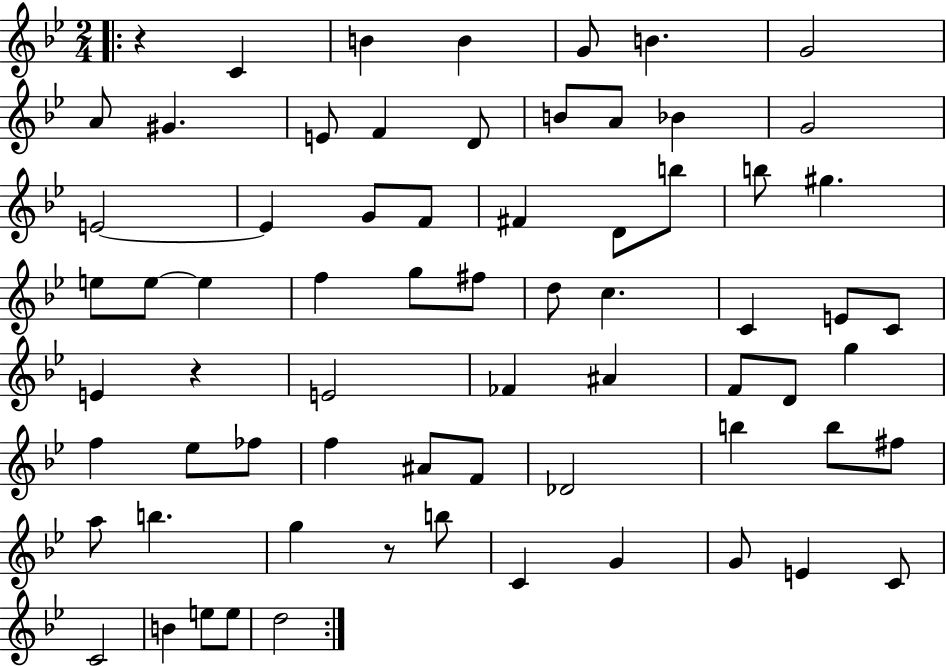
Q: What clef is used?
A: treble